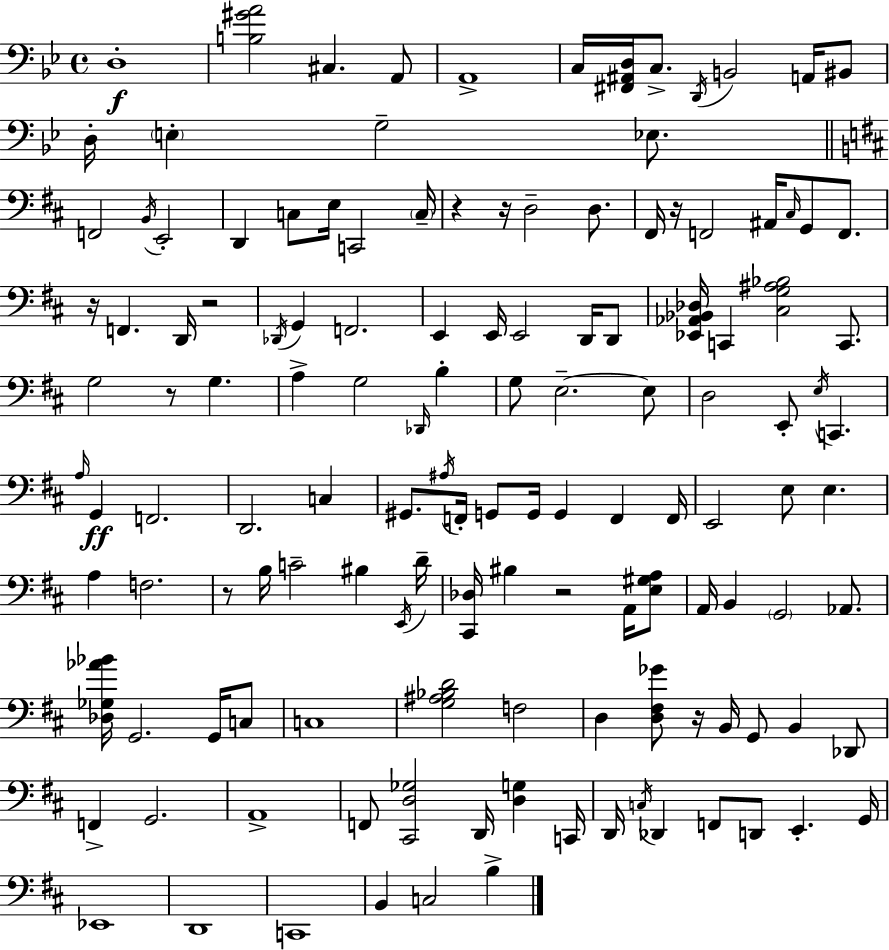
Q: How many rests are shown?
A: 9